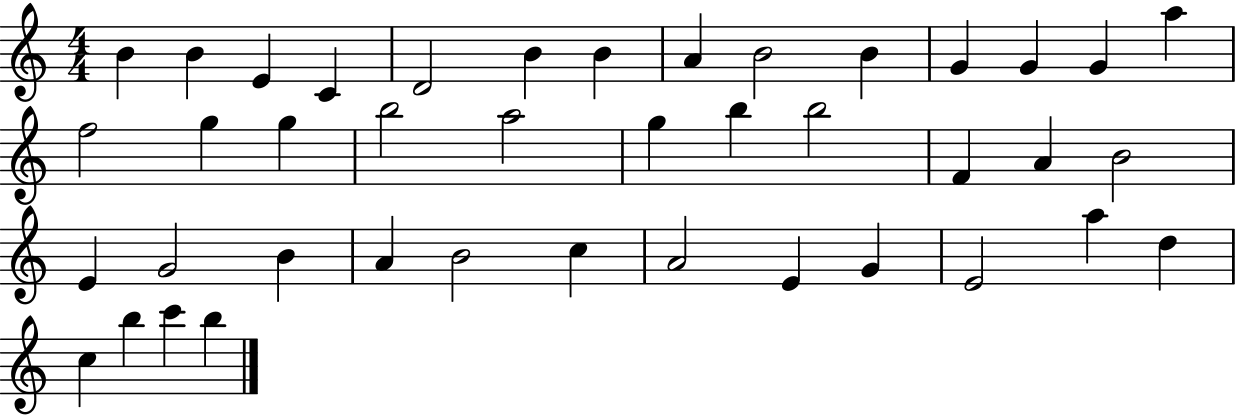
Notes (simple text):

B4/q B4/q E4/q C4/q D4/h B4/q B4/q A4/q B4/h B4/q G4/q G4/q G4/q A5/q F5/h G5/q G5/q B5/h A5/h G5/q B5/q B5/h F4/q A4/q B4/h E4/q G4/h B4/q A4/q B4/h C5/q A4/h E4/q G4/q E4/h A5/q D5/q C5/q B5/q C6/q B5/q